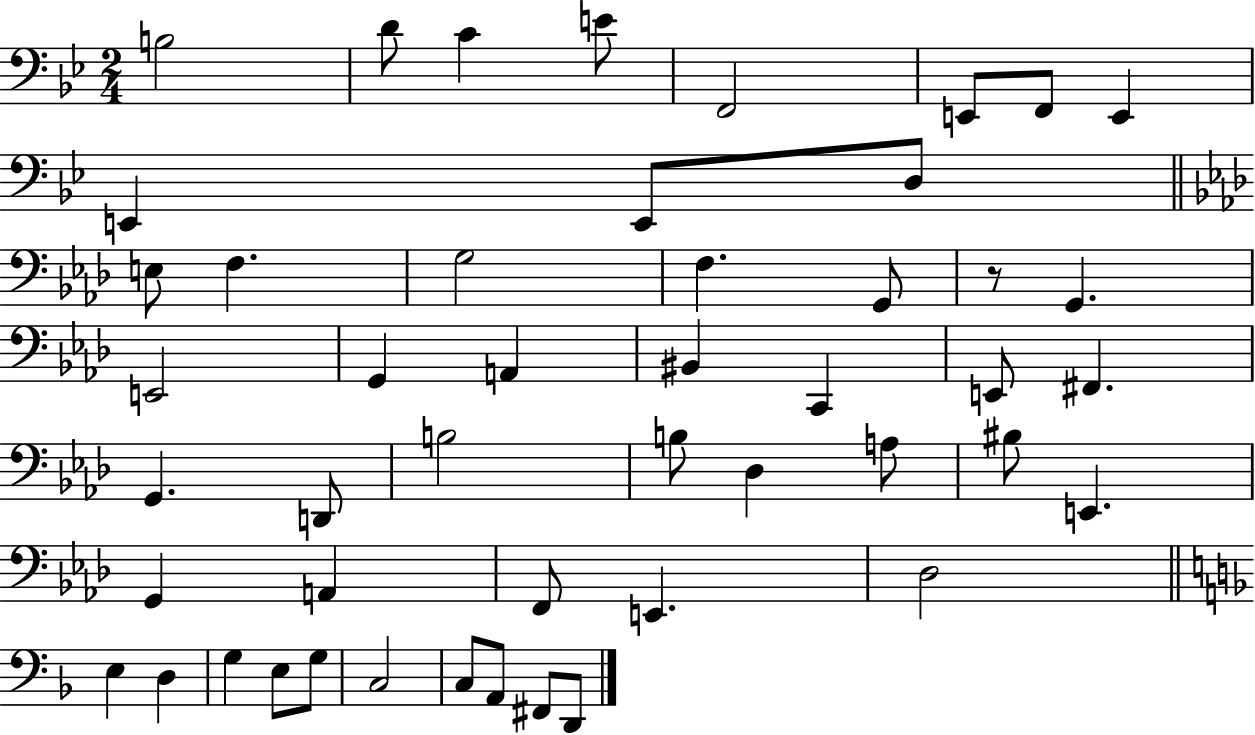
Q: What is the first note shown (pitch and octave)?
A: B3